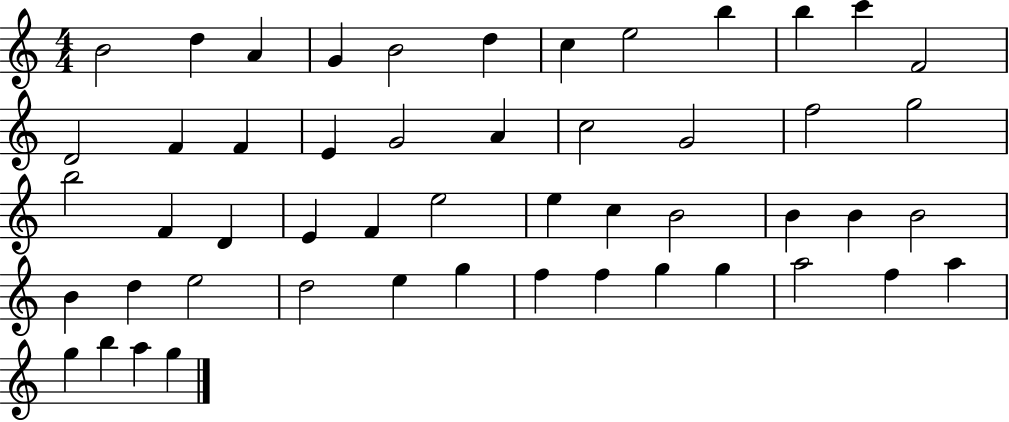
{
  \clef treble
  \numericTimeSignature
  \time 4/4
  \key c \major
  b'2 d''4 a'4 | g'4 b'2 d''4 | c''4 e''2 b''4 | b''4 c'''4 f'2 | \break d'2 f'4 f'4 | e'4 g'2 a'4 | c''2 g'2 | f''2 g''2 | \break b''2 f'4 d'4 | e'4 f'4 e''2 | e''4 c''4 b'2 | b'4 b'4 b'2 | \break b'4 d''4 e''2 | d''2 e''4 g''4 | f''4 f''4 g''4 g''4 | a''2 f''4 a''4 | \break g''4 b''4 a''4 g''4 | \bar "|."
}